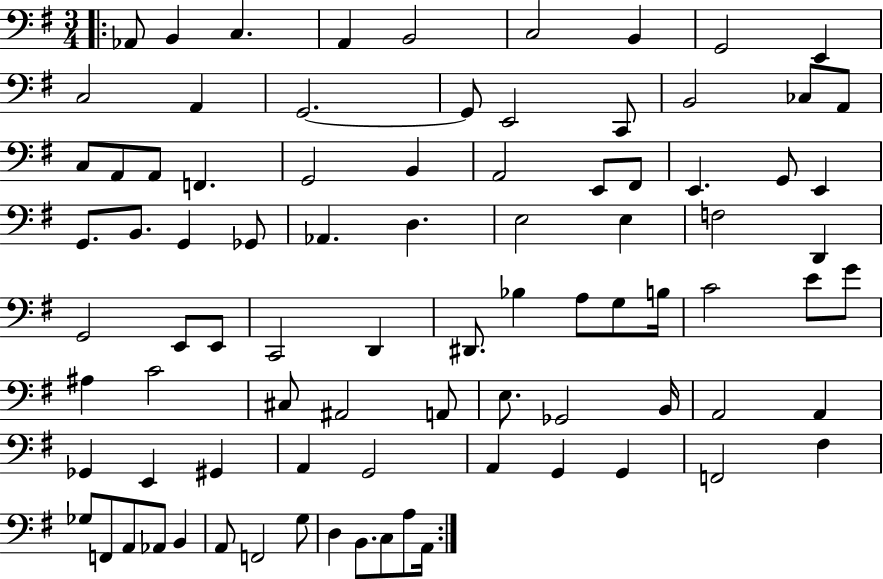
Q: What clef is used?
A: bass